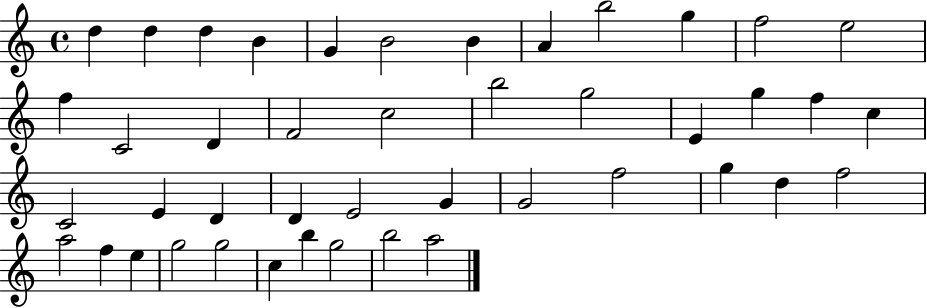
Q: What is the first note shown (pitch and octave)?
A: D5